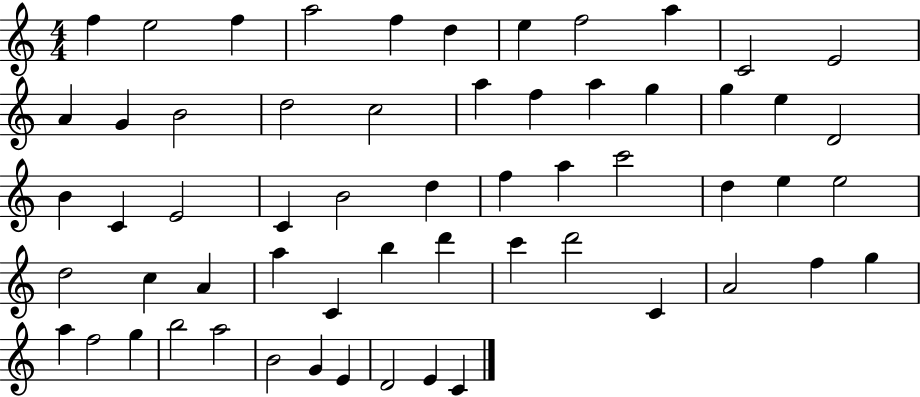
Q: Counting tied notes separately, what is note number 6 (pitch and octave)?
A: D5